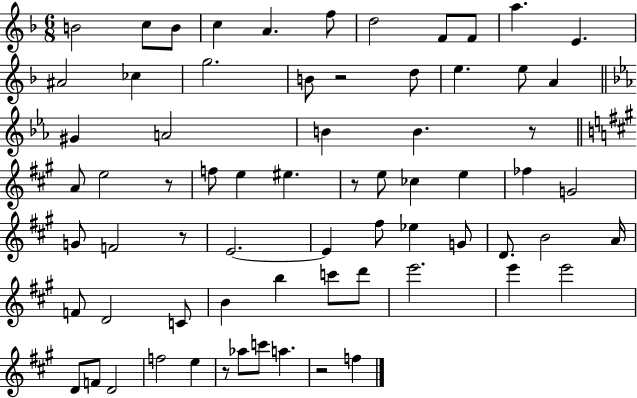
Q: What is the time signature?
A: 6/8